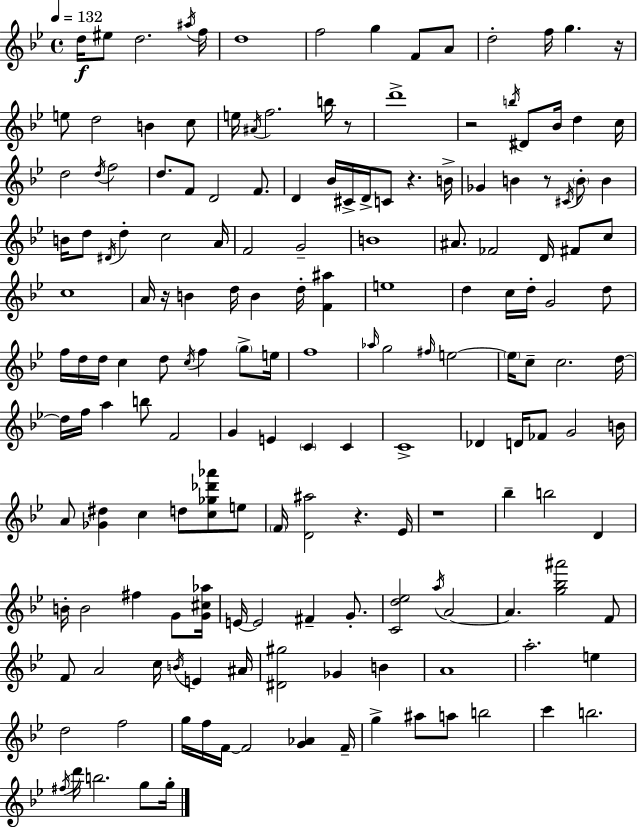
{
  \clef treble
  \time 4/4
  \defaultTimeSignature
  \key g \minor
  \tempo 4 = 132
  d''16\f eis''8 d''2. \acciaccatura { ais''16 } f''16 | d''1 | f''2 g''4 f'8 a'8 | d''2-. f''16 g''4. r16 | \break e''8 d''2 b'4 c''8 | e''16 \acciaccatura { ais'16 } f''2. b''16 r8 | d'''1-> | r2 \acciaccatura { b''16 } dis'8 bes'16 d''4 c''16 | \break d''2 \acciaccatura { d''16 } f''2 | d''8. f'8 d'2 f'8. | d'4 bes'16 cis'16-> d'16-> c'8 r4. b'16-> | ges'4 b'4 r8 \acciaccatura { cis'16 } \parenthesize b'8-. b'4 | \break b'16 d''8 \acciaccatura { dis'16 } d''4-. c''2 a'16 | f'2 g'2-- | b'1 | ais'8. fes'2 d'16 fis'8 c''8 | \break c''1 | a'16 r16 b'4 d''16 b'4 d''16-. <f' ais''>4 | e''1 | d''4 c''16 d''16-. g'2 d''8 | \break f''16 d''16 d''16 c''4 d''8 \acciaccatura { c''16 } f''4 \parenthesize g''8-> e''16 | f''1 | \grace { aes''16 } g''2 \grace { fis''16 } e''2~ | \parenthesize e''16 c''8-- c''2. d''16~ | \break d''16 f''16 a''4 b''8 f'2 | g'4 e'4 \parenthesize c'4 c'4 | c'1-> | des'4 d'16 fes'8 g'2 b'16 | \break a'8 <ges' dis''>4 c''4 d''8 <c'' ges'' des''' aes'''>8 e''8 | \parenthesize f'16 <d' ais''>2 r4. ees'16 | r1 | bes''4-- b''2 d'4 | \break b'16-. b'2 fis''4 g'8 <g' cis'' aes''>16 | e'16~ e'2 fis'4-- g'8.-. | <c' d'' ees''>2 \acciaccatura { a''16 } a'2~ | a'4. <g'' bes'' ais'''>2 f'8 | \break f'8 a'2 c''16 \acciaccatura { b'16 } e'4 ais'16 | <dis' gis''>2 ges'4 b'4 | a'1 | a''2.-. e''4 | \break d''2 f''2 | g''16 f''16 f'16~ f'2 <g' aes'>4 f'16-- | g''4-> ais''8 a''8 b''2 | c'''4 b''2. | \break \acciaccatura { fis''16 } d'''16 b''2. g''8 g''16-. | \bar "|."
}